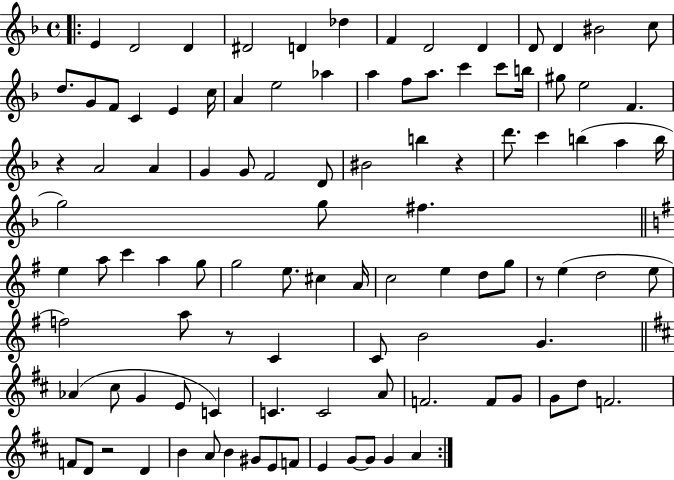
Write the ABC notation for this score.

X:1
T:
M:C
L:1/8
K:F
|: E2 D4 D2 | ^D4 =D2 _d2 | F2 D4 D2 | D D2 ^B4 c |
d3/2 G F C2 E2 c/2 | A2 e4 _a2 | a2 f a3/2 c'2 c' =b/2 | ^g e4 F3 |
z2 A4 A2 | G2 G F4 D | ^B4 =b2 z2 | d'3/2 c'2 (=b2 a2 =b/2 |
g4) g ^f3 ||
K:G
e2 a c'2 a2 g | g4 e3/2 ^c2 A/2 | c4 e2 d g | z (e2 d4 e |
=f4) a z C2 | C B4 G3 ||
K:D
(_A2 c G2 E =C2) | =C3 =C4 A | =F6 =F G | G d =F6 |
=F D z4 D2 | B2 A B2 ^G E =F | E2 G- G G2 A2 :|